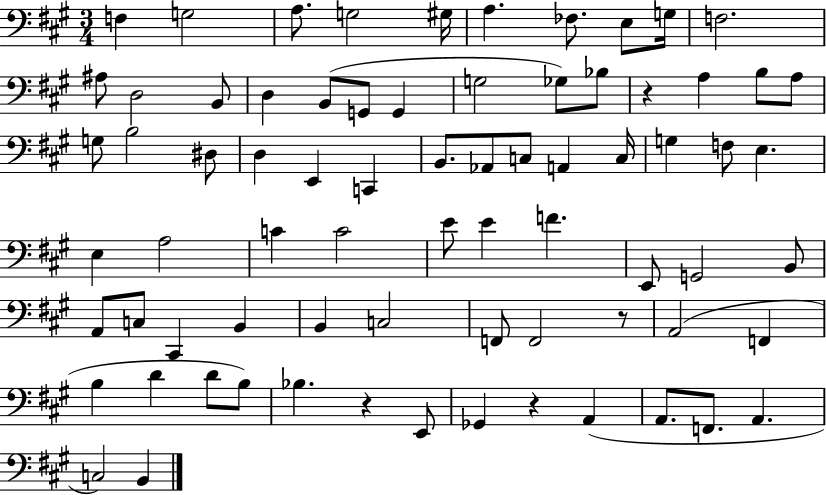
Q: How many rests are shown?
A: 4